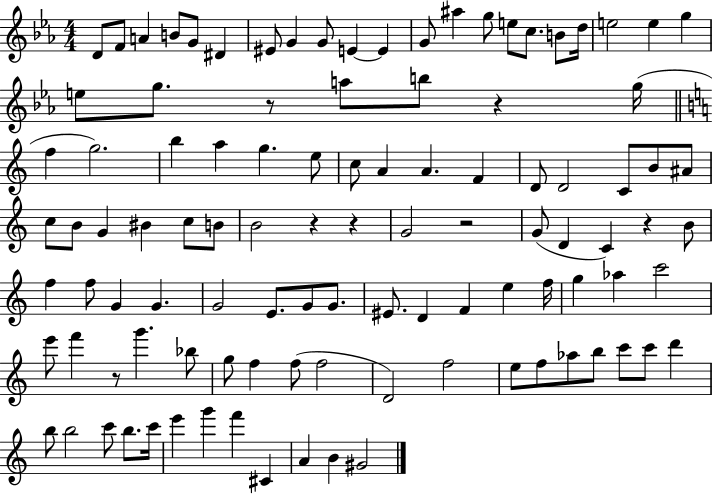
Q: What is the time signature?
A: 4/4